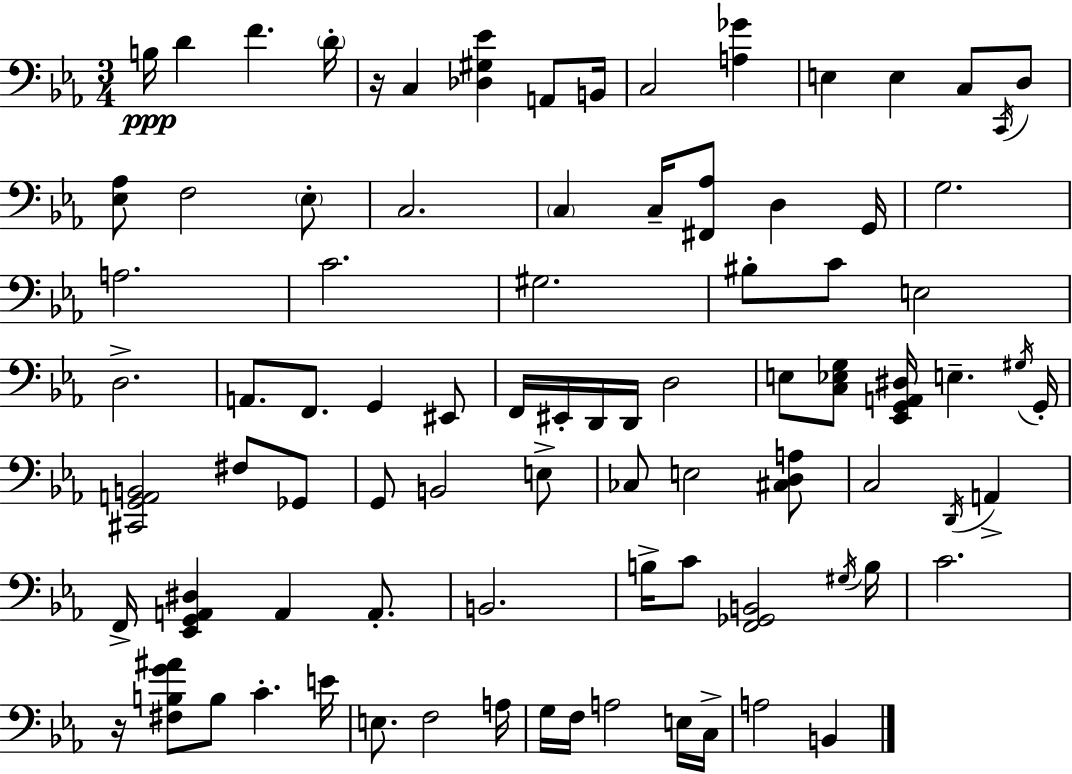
{
  \clef bass
  \numericTimeSignature
  \time 3/4
  \key ees \major
  b16\ppp d'4 f'4. \parenthesize d'16-. | r16 c4 <des gis ees'>4 a,8 b,16 | c2 <a ges'>4 | e4 e4 c8 \acciaccatura { c,16 } d8 | \break <ees aes>8 f2 \parenthesize ees8-. | c2. | \parenthesize c4 c16-- <fis, aes>8 d4 g,16 | g2. | \break a2. | c'2. | gis2. | bis8-. c'8 e2 | \break d2.-> | a,8. f,8. g,4 eis,8 | f,16 eis,16-. d,16 d,16 d2 | e8 <c ees g>8 <ees, g, a, dis>16 e4.-- \acciaccatura { gis16 } g,16-. | \break <cis, g, a, b,>2 fis8 ges,8 | g,8 b,2 e8-> | ces8 e2 <cis d a>8 | c2 \acciaccatura { d,16 } a,4-> | \break f,16-> <ees, g, a, dis>4 a,4 a,8.-. | b,2. | b16-> c'8 <f, ges, b,>2 \acciaccatura { gis16 } b16 | c'2. | \break r16 <fis b g' ais'>8 b8 c'4.-. e'16 | e8. f2 a16 | g16 f16 a2 e16 c16-> | a2 b,4 | \break \bar "|."
}